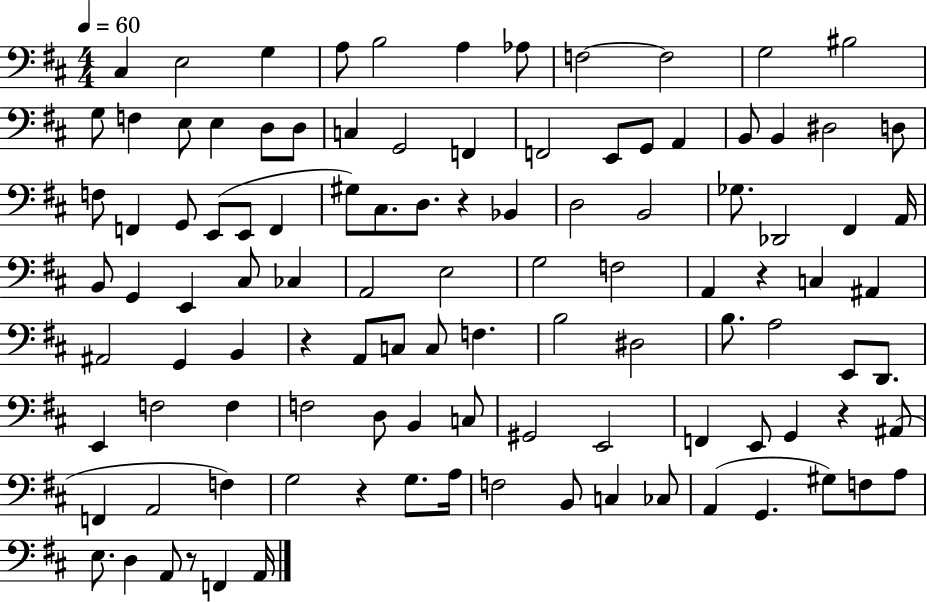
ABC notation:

X:1
T:
M:4/4
L:1/8
Q:1/4=60
K:D clef=bass
C,2 E,4 G,2 | A, B,4 A,2 _A, | =F,4- =F,4 | G,4 ^B,4 |
G, =F,2 E, E,2 D, D, | =C,2 G,,4 =F,,2 | =F,,4 E,, G,, A,,2 | B,, B,,2 ^D,4 =D, |
=F, =F,,2 G,, (E,, E,, =F,,2 | ^G,) C,3/2 D,3/2 z2 _B,,2 | D,4 B,,4 | _G,3/2 _D,,4 F,,2 A,,/2 |
B,, G,,2 E,,2 C, _C,2 | A,,4 E,4 | G,4 =F,4 | A,,2 z2 =C,2 ^A,,2 |
^A,,4 G,,2 B,,2 | z2 A,, =C, =C, =F,3 | B,4 ^D,4 | B,3/2 A,4 E,, D,,3/2 |
E,,2 =F,4 =F,2 | =F,4 D, B,,2 =C, | ^G,,4 E,,4 | =F,,2 E,, G,,2 z2 (^A,, |
=F,,2 A,,4 =F,2) | G,4 z2 G,3/2 A,/2 | =F,4 B,, =C,2 _C, | (A,,2 G,,3 ^G,) =F, A, |
E,3/2 D,2 A,, z =F,,2 A,,/2 |]